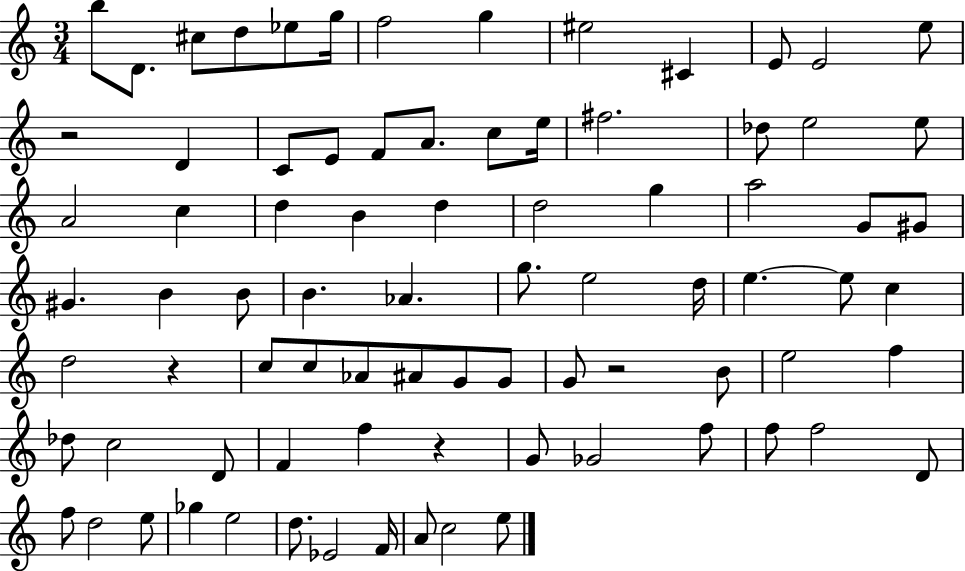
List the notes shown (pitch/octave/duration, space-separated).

B5/e D4/e. C#5/e D5/e Eb5/e G5/s F5/h G5/q E#5/h C#4/q E4/e E4/h E5/e R/h D4/q C4/e E4/e F4/e A4/e. C5/e E5/s F#5/h. Db5/e E5/h E5/e A4/h C5/q D5/q B4/q D5/q D5/h G5/q A5/h G4/e G#4/e G#4/q. B4/q B4/e B4/q. Ab4/q. G5/e. E5/h D5/s E5/q. E5/e C5/q D5/h R/q C5/e C5/e Ab4/e A#4/e G4/e G4/e G4/e R/h B4/e E5/h F5/q Db5/e C5/h D4/e F4/q F5/q R/q G4/e Gb4/h F5/e F5/e F5/h D4/e F5/e D5/h E5/e Gb5/q E5/h D5/e. Eb4/h F4/s A4/e C5/h E5/e